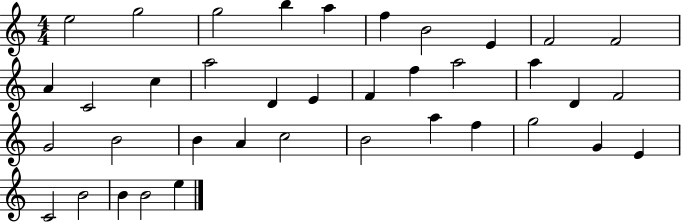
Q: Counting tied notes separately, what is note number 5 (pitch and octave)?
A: A5